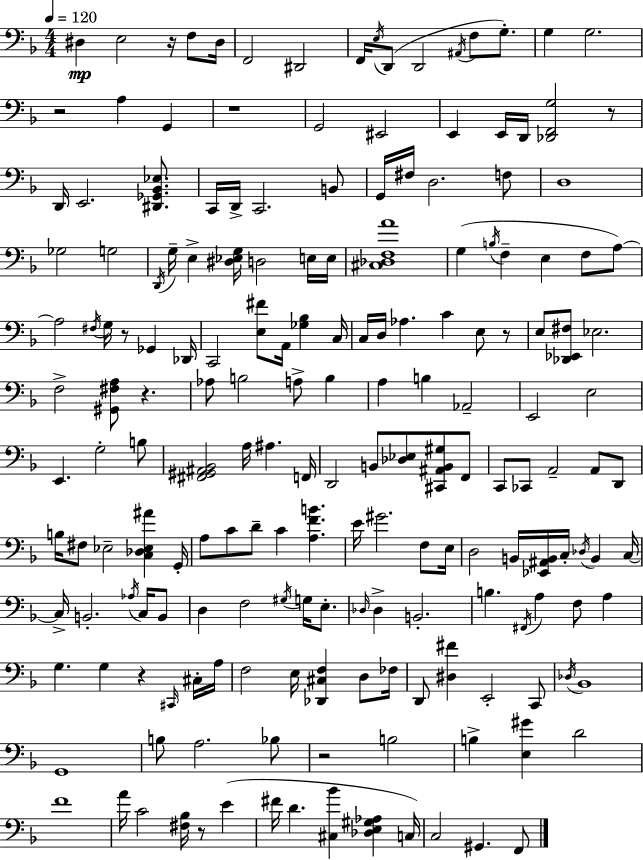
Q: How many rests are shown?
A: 10